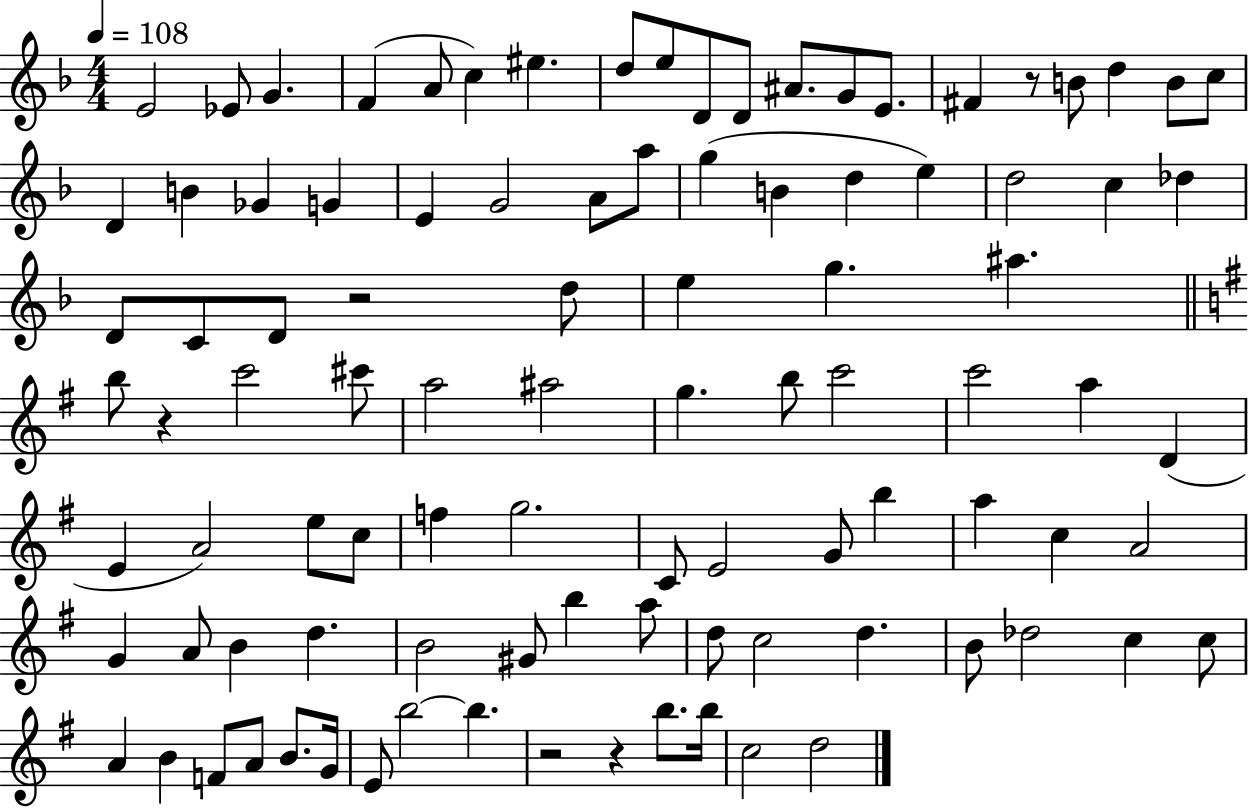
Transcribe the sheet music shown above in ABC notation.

X:1
T:
M:4/4
L:1/8
Q:1/4=108
K:F
E4 _E G3 | (F2 A c2) ^e3 | d e D D ^A3/2 G E3/2 | ^F2 z =B d2 =B c |
D2 =B2 _G2 =G2 | E2 G4 A a | (g2 =B2 d2 e2) | d4 c2 _d2 |
D C D z4 d | e2 g3 ^a3 ||
K:G
b z2 c'4 ^c' | a4 ^a4 | g3 b c'4 | c'4 a2 (D2 |
E2 A4) e c | =f2 g6 | C E4 G b2 | a2 c2 A4 |
G2 A B2 d3 | B4 ^G b2 a | d c4 d3 | B _d4 c2 c |
A2 B2 =F A B3/2 G/2 | E b4- b3 | z4 z2 b3/2 b/2 | c4 d4 |]